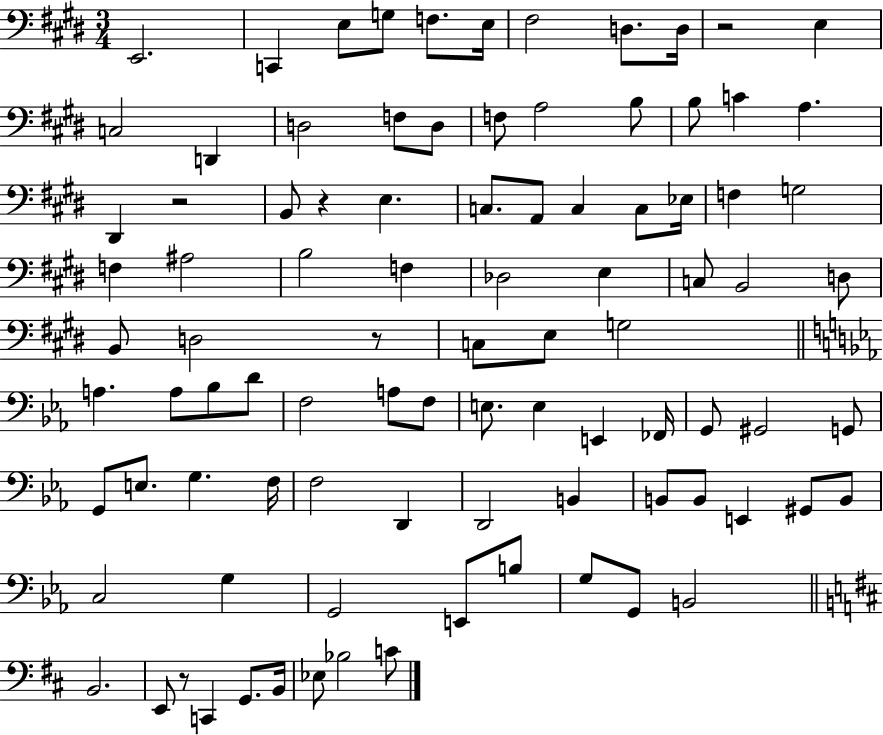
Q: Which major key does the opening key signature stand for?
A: E major